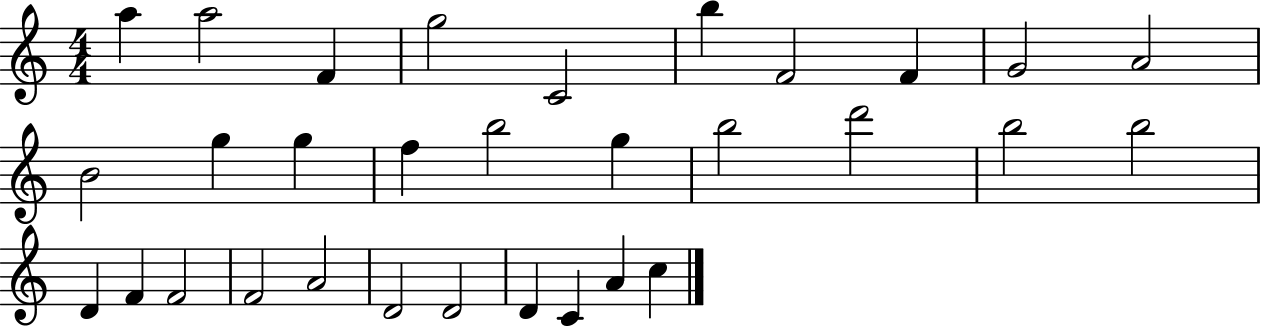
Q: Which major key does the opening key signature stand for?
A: C major